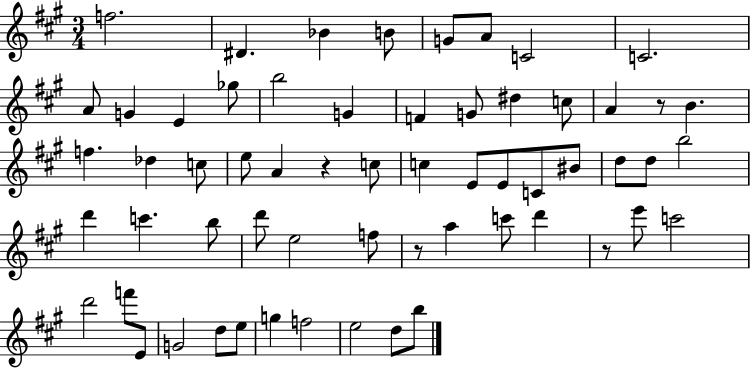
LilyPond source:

{
  \clef treble
  \numericTimeSignature
  \time 3/4
  \key a \major
  f''2. | dis'4. bes'4 b'8 | g'8 a'8 c'2 | c'2. | \break a'8 g'4 e'4 ges''8 | b''2 g'4 | f'4 g'8 dis''4 c''8 | a'4 r8 b'4. | \break f''4. des''4 c''8 | e''8 a'4 r4 c''8 | c''4 e'8 e'8 c'8 bis'8 | d''8 d''8 b''2 | \break d'''4 c'''4. b''8 | d'''8 e''2 f''8 | r8 a''4 c'''8 d'''4 | r8 e'''8 c'''2 | \break d'''2 f'''8 e'8 | g'2 d''8 e''8 | g''4 f''2 | e''2 d''8 b''8 | \break \bar "|."
}